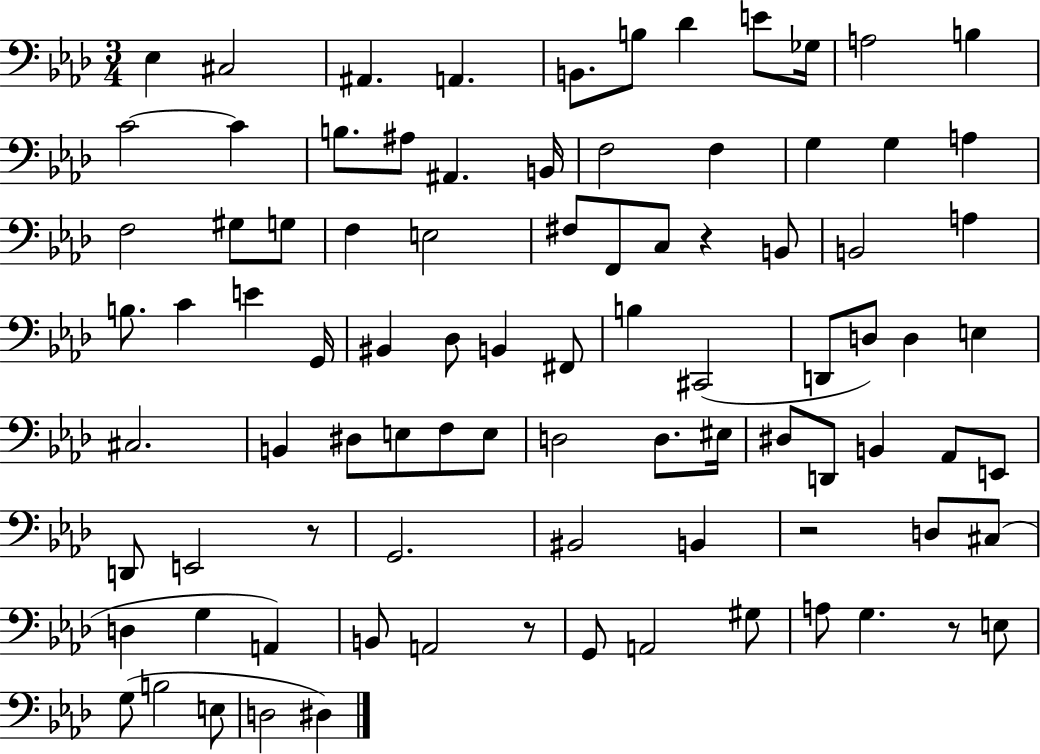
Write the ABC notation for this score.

X:1
T:
M:3/4
L:1/8
K:Ab clef=bass
E,2 ^C,4 | ^A,,3 =A,,3 | =B,,3/2 =B, D2 =E _G,/2 | =A,4 =B,2 |
C4- C2 | =B,3/2 ^A, ^A,,3 =B,,/2 | F,4 F,2 | G,2 G,2 =A,2 |
F,4 ^G, =G, | F,2 =E,4 | ^F, =F,, C, z2 =B,, | =B,,4 =A,2 |
=B,3/2 C2 =E2 G,,/2 | ^B,,2 D, =B,,2 ^F,, | =B,2 (^C,,4 | =D,, =D,) =D,2 =E,2 |
^C,6 | =B,,2 ^D, =E, F, =E, | =D,4 =D,3/2 ^E,/2 | ^D, =D,, =B,,2 A,, =E,, |
=D,, =E,,4 z | G,,6 | ^B,,4 =B,,2 | z4 =D, (^C, |
=D,2 G,2 =A,,2) | =B,, =A,,4 z | G,, =A,,4 ^G, | =A, G,3 z =E, |
(G, =B,4 =E, | =D,4 ^D,2) |]